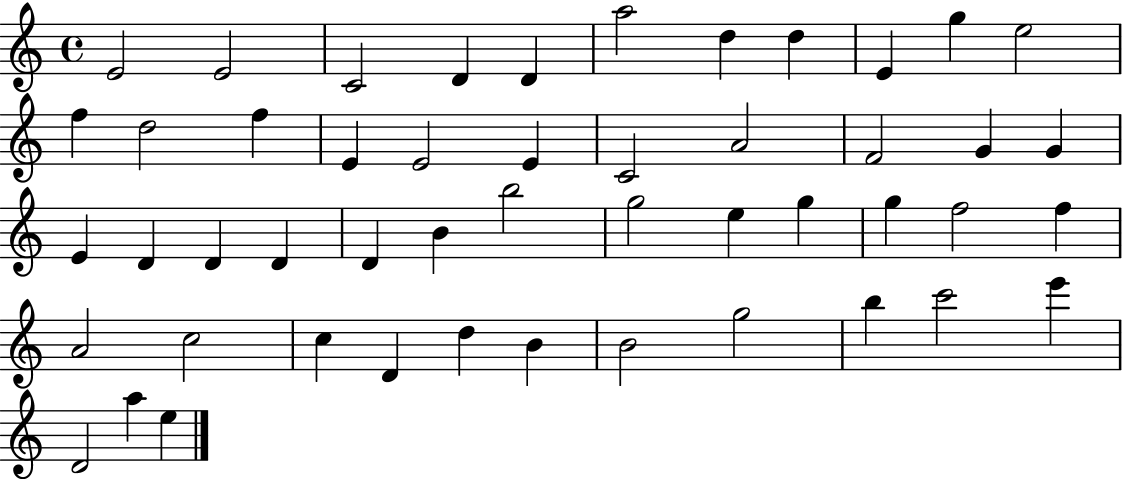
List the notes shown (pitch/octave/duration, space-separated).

E4/h E4/h C4/h D4/q D4/q A5/h D5/q D5/q E4/q G5/q E5/h F5/q D5/h F5/q E4/q E4/h E4/q C4/h A4/h F4/h G4/q G4/q E4/q D4/q D4/q D4/q D4/q B4/q B5/h G5/h E5/q G5/q G5/q F5/h F5/q A4/h C5/h C5/q D4/q D5/q B4/q B4/h G5/h B5/q C6/h E6/q D4/h A5/q E5/q